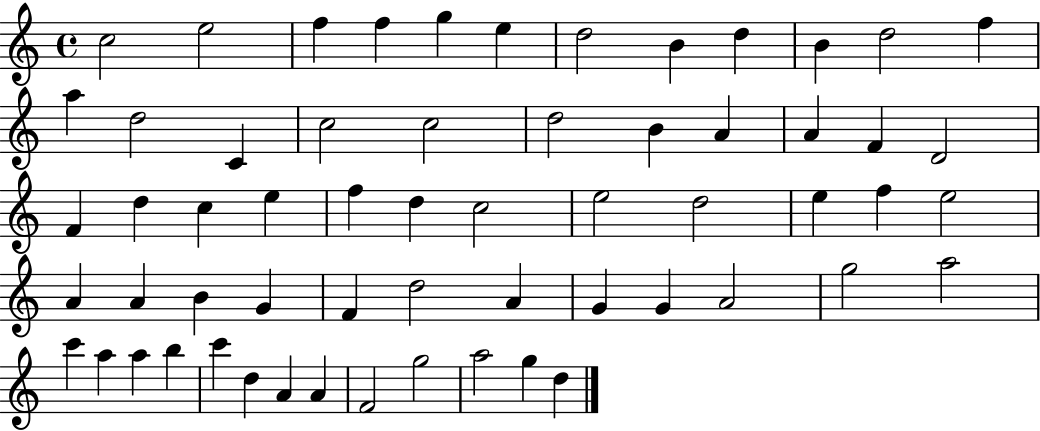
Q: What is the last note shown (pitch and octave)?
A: D5